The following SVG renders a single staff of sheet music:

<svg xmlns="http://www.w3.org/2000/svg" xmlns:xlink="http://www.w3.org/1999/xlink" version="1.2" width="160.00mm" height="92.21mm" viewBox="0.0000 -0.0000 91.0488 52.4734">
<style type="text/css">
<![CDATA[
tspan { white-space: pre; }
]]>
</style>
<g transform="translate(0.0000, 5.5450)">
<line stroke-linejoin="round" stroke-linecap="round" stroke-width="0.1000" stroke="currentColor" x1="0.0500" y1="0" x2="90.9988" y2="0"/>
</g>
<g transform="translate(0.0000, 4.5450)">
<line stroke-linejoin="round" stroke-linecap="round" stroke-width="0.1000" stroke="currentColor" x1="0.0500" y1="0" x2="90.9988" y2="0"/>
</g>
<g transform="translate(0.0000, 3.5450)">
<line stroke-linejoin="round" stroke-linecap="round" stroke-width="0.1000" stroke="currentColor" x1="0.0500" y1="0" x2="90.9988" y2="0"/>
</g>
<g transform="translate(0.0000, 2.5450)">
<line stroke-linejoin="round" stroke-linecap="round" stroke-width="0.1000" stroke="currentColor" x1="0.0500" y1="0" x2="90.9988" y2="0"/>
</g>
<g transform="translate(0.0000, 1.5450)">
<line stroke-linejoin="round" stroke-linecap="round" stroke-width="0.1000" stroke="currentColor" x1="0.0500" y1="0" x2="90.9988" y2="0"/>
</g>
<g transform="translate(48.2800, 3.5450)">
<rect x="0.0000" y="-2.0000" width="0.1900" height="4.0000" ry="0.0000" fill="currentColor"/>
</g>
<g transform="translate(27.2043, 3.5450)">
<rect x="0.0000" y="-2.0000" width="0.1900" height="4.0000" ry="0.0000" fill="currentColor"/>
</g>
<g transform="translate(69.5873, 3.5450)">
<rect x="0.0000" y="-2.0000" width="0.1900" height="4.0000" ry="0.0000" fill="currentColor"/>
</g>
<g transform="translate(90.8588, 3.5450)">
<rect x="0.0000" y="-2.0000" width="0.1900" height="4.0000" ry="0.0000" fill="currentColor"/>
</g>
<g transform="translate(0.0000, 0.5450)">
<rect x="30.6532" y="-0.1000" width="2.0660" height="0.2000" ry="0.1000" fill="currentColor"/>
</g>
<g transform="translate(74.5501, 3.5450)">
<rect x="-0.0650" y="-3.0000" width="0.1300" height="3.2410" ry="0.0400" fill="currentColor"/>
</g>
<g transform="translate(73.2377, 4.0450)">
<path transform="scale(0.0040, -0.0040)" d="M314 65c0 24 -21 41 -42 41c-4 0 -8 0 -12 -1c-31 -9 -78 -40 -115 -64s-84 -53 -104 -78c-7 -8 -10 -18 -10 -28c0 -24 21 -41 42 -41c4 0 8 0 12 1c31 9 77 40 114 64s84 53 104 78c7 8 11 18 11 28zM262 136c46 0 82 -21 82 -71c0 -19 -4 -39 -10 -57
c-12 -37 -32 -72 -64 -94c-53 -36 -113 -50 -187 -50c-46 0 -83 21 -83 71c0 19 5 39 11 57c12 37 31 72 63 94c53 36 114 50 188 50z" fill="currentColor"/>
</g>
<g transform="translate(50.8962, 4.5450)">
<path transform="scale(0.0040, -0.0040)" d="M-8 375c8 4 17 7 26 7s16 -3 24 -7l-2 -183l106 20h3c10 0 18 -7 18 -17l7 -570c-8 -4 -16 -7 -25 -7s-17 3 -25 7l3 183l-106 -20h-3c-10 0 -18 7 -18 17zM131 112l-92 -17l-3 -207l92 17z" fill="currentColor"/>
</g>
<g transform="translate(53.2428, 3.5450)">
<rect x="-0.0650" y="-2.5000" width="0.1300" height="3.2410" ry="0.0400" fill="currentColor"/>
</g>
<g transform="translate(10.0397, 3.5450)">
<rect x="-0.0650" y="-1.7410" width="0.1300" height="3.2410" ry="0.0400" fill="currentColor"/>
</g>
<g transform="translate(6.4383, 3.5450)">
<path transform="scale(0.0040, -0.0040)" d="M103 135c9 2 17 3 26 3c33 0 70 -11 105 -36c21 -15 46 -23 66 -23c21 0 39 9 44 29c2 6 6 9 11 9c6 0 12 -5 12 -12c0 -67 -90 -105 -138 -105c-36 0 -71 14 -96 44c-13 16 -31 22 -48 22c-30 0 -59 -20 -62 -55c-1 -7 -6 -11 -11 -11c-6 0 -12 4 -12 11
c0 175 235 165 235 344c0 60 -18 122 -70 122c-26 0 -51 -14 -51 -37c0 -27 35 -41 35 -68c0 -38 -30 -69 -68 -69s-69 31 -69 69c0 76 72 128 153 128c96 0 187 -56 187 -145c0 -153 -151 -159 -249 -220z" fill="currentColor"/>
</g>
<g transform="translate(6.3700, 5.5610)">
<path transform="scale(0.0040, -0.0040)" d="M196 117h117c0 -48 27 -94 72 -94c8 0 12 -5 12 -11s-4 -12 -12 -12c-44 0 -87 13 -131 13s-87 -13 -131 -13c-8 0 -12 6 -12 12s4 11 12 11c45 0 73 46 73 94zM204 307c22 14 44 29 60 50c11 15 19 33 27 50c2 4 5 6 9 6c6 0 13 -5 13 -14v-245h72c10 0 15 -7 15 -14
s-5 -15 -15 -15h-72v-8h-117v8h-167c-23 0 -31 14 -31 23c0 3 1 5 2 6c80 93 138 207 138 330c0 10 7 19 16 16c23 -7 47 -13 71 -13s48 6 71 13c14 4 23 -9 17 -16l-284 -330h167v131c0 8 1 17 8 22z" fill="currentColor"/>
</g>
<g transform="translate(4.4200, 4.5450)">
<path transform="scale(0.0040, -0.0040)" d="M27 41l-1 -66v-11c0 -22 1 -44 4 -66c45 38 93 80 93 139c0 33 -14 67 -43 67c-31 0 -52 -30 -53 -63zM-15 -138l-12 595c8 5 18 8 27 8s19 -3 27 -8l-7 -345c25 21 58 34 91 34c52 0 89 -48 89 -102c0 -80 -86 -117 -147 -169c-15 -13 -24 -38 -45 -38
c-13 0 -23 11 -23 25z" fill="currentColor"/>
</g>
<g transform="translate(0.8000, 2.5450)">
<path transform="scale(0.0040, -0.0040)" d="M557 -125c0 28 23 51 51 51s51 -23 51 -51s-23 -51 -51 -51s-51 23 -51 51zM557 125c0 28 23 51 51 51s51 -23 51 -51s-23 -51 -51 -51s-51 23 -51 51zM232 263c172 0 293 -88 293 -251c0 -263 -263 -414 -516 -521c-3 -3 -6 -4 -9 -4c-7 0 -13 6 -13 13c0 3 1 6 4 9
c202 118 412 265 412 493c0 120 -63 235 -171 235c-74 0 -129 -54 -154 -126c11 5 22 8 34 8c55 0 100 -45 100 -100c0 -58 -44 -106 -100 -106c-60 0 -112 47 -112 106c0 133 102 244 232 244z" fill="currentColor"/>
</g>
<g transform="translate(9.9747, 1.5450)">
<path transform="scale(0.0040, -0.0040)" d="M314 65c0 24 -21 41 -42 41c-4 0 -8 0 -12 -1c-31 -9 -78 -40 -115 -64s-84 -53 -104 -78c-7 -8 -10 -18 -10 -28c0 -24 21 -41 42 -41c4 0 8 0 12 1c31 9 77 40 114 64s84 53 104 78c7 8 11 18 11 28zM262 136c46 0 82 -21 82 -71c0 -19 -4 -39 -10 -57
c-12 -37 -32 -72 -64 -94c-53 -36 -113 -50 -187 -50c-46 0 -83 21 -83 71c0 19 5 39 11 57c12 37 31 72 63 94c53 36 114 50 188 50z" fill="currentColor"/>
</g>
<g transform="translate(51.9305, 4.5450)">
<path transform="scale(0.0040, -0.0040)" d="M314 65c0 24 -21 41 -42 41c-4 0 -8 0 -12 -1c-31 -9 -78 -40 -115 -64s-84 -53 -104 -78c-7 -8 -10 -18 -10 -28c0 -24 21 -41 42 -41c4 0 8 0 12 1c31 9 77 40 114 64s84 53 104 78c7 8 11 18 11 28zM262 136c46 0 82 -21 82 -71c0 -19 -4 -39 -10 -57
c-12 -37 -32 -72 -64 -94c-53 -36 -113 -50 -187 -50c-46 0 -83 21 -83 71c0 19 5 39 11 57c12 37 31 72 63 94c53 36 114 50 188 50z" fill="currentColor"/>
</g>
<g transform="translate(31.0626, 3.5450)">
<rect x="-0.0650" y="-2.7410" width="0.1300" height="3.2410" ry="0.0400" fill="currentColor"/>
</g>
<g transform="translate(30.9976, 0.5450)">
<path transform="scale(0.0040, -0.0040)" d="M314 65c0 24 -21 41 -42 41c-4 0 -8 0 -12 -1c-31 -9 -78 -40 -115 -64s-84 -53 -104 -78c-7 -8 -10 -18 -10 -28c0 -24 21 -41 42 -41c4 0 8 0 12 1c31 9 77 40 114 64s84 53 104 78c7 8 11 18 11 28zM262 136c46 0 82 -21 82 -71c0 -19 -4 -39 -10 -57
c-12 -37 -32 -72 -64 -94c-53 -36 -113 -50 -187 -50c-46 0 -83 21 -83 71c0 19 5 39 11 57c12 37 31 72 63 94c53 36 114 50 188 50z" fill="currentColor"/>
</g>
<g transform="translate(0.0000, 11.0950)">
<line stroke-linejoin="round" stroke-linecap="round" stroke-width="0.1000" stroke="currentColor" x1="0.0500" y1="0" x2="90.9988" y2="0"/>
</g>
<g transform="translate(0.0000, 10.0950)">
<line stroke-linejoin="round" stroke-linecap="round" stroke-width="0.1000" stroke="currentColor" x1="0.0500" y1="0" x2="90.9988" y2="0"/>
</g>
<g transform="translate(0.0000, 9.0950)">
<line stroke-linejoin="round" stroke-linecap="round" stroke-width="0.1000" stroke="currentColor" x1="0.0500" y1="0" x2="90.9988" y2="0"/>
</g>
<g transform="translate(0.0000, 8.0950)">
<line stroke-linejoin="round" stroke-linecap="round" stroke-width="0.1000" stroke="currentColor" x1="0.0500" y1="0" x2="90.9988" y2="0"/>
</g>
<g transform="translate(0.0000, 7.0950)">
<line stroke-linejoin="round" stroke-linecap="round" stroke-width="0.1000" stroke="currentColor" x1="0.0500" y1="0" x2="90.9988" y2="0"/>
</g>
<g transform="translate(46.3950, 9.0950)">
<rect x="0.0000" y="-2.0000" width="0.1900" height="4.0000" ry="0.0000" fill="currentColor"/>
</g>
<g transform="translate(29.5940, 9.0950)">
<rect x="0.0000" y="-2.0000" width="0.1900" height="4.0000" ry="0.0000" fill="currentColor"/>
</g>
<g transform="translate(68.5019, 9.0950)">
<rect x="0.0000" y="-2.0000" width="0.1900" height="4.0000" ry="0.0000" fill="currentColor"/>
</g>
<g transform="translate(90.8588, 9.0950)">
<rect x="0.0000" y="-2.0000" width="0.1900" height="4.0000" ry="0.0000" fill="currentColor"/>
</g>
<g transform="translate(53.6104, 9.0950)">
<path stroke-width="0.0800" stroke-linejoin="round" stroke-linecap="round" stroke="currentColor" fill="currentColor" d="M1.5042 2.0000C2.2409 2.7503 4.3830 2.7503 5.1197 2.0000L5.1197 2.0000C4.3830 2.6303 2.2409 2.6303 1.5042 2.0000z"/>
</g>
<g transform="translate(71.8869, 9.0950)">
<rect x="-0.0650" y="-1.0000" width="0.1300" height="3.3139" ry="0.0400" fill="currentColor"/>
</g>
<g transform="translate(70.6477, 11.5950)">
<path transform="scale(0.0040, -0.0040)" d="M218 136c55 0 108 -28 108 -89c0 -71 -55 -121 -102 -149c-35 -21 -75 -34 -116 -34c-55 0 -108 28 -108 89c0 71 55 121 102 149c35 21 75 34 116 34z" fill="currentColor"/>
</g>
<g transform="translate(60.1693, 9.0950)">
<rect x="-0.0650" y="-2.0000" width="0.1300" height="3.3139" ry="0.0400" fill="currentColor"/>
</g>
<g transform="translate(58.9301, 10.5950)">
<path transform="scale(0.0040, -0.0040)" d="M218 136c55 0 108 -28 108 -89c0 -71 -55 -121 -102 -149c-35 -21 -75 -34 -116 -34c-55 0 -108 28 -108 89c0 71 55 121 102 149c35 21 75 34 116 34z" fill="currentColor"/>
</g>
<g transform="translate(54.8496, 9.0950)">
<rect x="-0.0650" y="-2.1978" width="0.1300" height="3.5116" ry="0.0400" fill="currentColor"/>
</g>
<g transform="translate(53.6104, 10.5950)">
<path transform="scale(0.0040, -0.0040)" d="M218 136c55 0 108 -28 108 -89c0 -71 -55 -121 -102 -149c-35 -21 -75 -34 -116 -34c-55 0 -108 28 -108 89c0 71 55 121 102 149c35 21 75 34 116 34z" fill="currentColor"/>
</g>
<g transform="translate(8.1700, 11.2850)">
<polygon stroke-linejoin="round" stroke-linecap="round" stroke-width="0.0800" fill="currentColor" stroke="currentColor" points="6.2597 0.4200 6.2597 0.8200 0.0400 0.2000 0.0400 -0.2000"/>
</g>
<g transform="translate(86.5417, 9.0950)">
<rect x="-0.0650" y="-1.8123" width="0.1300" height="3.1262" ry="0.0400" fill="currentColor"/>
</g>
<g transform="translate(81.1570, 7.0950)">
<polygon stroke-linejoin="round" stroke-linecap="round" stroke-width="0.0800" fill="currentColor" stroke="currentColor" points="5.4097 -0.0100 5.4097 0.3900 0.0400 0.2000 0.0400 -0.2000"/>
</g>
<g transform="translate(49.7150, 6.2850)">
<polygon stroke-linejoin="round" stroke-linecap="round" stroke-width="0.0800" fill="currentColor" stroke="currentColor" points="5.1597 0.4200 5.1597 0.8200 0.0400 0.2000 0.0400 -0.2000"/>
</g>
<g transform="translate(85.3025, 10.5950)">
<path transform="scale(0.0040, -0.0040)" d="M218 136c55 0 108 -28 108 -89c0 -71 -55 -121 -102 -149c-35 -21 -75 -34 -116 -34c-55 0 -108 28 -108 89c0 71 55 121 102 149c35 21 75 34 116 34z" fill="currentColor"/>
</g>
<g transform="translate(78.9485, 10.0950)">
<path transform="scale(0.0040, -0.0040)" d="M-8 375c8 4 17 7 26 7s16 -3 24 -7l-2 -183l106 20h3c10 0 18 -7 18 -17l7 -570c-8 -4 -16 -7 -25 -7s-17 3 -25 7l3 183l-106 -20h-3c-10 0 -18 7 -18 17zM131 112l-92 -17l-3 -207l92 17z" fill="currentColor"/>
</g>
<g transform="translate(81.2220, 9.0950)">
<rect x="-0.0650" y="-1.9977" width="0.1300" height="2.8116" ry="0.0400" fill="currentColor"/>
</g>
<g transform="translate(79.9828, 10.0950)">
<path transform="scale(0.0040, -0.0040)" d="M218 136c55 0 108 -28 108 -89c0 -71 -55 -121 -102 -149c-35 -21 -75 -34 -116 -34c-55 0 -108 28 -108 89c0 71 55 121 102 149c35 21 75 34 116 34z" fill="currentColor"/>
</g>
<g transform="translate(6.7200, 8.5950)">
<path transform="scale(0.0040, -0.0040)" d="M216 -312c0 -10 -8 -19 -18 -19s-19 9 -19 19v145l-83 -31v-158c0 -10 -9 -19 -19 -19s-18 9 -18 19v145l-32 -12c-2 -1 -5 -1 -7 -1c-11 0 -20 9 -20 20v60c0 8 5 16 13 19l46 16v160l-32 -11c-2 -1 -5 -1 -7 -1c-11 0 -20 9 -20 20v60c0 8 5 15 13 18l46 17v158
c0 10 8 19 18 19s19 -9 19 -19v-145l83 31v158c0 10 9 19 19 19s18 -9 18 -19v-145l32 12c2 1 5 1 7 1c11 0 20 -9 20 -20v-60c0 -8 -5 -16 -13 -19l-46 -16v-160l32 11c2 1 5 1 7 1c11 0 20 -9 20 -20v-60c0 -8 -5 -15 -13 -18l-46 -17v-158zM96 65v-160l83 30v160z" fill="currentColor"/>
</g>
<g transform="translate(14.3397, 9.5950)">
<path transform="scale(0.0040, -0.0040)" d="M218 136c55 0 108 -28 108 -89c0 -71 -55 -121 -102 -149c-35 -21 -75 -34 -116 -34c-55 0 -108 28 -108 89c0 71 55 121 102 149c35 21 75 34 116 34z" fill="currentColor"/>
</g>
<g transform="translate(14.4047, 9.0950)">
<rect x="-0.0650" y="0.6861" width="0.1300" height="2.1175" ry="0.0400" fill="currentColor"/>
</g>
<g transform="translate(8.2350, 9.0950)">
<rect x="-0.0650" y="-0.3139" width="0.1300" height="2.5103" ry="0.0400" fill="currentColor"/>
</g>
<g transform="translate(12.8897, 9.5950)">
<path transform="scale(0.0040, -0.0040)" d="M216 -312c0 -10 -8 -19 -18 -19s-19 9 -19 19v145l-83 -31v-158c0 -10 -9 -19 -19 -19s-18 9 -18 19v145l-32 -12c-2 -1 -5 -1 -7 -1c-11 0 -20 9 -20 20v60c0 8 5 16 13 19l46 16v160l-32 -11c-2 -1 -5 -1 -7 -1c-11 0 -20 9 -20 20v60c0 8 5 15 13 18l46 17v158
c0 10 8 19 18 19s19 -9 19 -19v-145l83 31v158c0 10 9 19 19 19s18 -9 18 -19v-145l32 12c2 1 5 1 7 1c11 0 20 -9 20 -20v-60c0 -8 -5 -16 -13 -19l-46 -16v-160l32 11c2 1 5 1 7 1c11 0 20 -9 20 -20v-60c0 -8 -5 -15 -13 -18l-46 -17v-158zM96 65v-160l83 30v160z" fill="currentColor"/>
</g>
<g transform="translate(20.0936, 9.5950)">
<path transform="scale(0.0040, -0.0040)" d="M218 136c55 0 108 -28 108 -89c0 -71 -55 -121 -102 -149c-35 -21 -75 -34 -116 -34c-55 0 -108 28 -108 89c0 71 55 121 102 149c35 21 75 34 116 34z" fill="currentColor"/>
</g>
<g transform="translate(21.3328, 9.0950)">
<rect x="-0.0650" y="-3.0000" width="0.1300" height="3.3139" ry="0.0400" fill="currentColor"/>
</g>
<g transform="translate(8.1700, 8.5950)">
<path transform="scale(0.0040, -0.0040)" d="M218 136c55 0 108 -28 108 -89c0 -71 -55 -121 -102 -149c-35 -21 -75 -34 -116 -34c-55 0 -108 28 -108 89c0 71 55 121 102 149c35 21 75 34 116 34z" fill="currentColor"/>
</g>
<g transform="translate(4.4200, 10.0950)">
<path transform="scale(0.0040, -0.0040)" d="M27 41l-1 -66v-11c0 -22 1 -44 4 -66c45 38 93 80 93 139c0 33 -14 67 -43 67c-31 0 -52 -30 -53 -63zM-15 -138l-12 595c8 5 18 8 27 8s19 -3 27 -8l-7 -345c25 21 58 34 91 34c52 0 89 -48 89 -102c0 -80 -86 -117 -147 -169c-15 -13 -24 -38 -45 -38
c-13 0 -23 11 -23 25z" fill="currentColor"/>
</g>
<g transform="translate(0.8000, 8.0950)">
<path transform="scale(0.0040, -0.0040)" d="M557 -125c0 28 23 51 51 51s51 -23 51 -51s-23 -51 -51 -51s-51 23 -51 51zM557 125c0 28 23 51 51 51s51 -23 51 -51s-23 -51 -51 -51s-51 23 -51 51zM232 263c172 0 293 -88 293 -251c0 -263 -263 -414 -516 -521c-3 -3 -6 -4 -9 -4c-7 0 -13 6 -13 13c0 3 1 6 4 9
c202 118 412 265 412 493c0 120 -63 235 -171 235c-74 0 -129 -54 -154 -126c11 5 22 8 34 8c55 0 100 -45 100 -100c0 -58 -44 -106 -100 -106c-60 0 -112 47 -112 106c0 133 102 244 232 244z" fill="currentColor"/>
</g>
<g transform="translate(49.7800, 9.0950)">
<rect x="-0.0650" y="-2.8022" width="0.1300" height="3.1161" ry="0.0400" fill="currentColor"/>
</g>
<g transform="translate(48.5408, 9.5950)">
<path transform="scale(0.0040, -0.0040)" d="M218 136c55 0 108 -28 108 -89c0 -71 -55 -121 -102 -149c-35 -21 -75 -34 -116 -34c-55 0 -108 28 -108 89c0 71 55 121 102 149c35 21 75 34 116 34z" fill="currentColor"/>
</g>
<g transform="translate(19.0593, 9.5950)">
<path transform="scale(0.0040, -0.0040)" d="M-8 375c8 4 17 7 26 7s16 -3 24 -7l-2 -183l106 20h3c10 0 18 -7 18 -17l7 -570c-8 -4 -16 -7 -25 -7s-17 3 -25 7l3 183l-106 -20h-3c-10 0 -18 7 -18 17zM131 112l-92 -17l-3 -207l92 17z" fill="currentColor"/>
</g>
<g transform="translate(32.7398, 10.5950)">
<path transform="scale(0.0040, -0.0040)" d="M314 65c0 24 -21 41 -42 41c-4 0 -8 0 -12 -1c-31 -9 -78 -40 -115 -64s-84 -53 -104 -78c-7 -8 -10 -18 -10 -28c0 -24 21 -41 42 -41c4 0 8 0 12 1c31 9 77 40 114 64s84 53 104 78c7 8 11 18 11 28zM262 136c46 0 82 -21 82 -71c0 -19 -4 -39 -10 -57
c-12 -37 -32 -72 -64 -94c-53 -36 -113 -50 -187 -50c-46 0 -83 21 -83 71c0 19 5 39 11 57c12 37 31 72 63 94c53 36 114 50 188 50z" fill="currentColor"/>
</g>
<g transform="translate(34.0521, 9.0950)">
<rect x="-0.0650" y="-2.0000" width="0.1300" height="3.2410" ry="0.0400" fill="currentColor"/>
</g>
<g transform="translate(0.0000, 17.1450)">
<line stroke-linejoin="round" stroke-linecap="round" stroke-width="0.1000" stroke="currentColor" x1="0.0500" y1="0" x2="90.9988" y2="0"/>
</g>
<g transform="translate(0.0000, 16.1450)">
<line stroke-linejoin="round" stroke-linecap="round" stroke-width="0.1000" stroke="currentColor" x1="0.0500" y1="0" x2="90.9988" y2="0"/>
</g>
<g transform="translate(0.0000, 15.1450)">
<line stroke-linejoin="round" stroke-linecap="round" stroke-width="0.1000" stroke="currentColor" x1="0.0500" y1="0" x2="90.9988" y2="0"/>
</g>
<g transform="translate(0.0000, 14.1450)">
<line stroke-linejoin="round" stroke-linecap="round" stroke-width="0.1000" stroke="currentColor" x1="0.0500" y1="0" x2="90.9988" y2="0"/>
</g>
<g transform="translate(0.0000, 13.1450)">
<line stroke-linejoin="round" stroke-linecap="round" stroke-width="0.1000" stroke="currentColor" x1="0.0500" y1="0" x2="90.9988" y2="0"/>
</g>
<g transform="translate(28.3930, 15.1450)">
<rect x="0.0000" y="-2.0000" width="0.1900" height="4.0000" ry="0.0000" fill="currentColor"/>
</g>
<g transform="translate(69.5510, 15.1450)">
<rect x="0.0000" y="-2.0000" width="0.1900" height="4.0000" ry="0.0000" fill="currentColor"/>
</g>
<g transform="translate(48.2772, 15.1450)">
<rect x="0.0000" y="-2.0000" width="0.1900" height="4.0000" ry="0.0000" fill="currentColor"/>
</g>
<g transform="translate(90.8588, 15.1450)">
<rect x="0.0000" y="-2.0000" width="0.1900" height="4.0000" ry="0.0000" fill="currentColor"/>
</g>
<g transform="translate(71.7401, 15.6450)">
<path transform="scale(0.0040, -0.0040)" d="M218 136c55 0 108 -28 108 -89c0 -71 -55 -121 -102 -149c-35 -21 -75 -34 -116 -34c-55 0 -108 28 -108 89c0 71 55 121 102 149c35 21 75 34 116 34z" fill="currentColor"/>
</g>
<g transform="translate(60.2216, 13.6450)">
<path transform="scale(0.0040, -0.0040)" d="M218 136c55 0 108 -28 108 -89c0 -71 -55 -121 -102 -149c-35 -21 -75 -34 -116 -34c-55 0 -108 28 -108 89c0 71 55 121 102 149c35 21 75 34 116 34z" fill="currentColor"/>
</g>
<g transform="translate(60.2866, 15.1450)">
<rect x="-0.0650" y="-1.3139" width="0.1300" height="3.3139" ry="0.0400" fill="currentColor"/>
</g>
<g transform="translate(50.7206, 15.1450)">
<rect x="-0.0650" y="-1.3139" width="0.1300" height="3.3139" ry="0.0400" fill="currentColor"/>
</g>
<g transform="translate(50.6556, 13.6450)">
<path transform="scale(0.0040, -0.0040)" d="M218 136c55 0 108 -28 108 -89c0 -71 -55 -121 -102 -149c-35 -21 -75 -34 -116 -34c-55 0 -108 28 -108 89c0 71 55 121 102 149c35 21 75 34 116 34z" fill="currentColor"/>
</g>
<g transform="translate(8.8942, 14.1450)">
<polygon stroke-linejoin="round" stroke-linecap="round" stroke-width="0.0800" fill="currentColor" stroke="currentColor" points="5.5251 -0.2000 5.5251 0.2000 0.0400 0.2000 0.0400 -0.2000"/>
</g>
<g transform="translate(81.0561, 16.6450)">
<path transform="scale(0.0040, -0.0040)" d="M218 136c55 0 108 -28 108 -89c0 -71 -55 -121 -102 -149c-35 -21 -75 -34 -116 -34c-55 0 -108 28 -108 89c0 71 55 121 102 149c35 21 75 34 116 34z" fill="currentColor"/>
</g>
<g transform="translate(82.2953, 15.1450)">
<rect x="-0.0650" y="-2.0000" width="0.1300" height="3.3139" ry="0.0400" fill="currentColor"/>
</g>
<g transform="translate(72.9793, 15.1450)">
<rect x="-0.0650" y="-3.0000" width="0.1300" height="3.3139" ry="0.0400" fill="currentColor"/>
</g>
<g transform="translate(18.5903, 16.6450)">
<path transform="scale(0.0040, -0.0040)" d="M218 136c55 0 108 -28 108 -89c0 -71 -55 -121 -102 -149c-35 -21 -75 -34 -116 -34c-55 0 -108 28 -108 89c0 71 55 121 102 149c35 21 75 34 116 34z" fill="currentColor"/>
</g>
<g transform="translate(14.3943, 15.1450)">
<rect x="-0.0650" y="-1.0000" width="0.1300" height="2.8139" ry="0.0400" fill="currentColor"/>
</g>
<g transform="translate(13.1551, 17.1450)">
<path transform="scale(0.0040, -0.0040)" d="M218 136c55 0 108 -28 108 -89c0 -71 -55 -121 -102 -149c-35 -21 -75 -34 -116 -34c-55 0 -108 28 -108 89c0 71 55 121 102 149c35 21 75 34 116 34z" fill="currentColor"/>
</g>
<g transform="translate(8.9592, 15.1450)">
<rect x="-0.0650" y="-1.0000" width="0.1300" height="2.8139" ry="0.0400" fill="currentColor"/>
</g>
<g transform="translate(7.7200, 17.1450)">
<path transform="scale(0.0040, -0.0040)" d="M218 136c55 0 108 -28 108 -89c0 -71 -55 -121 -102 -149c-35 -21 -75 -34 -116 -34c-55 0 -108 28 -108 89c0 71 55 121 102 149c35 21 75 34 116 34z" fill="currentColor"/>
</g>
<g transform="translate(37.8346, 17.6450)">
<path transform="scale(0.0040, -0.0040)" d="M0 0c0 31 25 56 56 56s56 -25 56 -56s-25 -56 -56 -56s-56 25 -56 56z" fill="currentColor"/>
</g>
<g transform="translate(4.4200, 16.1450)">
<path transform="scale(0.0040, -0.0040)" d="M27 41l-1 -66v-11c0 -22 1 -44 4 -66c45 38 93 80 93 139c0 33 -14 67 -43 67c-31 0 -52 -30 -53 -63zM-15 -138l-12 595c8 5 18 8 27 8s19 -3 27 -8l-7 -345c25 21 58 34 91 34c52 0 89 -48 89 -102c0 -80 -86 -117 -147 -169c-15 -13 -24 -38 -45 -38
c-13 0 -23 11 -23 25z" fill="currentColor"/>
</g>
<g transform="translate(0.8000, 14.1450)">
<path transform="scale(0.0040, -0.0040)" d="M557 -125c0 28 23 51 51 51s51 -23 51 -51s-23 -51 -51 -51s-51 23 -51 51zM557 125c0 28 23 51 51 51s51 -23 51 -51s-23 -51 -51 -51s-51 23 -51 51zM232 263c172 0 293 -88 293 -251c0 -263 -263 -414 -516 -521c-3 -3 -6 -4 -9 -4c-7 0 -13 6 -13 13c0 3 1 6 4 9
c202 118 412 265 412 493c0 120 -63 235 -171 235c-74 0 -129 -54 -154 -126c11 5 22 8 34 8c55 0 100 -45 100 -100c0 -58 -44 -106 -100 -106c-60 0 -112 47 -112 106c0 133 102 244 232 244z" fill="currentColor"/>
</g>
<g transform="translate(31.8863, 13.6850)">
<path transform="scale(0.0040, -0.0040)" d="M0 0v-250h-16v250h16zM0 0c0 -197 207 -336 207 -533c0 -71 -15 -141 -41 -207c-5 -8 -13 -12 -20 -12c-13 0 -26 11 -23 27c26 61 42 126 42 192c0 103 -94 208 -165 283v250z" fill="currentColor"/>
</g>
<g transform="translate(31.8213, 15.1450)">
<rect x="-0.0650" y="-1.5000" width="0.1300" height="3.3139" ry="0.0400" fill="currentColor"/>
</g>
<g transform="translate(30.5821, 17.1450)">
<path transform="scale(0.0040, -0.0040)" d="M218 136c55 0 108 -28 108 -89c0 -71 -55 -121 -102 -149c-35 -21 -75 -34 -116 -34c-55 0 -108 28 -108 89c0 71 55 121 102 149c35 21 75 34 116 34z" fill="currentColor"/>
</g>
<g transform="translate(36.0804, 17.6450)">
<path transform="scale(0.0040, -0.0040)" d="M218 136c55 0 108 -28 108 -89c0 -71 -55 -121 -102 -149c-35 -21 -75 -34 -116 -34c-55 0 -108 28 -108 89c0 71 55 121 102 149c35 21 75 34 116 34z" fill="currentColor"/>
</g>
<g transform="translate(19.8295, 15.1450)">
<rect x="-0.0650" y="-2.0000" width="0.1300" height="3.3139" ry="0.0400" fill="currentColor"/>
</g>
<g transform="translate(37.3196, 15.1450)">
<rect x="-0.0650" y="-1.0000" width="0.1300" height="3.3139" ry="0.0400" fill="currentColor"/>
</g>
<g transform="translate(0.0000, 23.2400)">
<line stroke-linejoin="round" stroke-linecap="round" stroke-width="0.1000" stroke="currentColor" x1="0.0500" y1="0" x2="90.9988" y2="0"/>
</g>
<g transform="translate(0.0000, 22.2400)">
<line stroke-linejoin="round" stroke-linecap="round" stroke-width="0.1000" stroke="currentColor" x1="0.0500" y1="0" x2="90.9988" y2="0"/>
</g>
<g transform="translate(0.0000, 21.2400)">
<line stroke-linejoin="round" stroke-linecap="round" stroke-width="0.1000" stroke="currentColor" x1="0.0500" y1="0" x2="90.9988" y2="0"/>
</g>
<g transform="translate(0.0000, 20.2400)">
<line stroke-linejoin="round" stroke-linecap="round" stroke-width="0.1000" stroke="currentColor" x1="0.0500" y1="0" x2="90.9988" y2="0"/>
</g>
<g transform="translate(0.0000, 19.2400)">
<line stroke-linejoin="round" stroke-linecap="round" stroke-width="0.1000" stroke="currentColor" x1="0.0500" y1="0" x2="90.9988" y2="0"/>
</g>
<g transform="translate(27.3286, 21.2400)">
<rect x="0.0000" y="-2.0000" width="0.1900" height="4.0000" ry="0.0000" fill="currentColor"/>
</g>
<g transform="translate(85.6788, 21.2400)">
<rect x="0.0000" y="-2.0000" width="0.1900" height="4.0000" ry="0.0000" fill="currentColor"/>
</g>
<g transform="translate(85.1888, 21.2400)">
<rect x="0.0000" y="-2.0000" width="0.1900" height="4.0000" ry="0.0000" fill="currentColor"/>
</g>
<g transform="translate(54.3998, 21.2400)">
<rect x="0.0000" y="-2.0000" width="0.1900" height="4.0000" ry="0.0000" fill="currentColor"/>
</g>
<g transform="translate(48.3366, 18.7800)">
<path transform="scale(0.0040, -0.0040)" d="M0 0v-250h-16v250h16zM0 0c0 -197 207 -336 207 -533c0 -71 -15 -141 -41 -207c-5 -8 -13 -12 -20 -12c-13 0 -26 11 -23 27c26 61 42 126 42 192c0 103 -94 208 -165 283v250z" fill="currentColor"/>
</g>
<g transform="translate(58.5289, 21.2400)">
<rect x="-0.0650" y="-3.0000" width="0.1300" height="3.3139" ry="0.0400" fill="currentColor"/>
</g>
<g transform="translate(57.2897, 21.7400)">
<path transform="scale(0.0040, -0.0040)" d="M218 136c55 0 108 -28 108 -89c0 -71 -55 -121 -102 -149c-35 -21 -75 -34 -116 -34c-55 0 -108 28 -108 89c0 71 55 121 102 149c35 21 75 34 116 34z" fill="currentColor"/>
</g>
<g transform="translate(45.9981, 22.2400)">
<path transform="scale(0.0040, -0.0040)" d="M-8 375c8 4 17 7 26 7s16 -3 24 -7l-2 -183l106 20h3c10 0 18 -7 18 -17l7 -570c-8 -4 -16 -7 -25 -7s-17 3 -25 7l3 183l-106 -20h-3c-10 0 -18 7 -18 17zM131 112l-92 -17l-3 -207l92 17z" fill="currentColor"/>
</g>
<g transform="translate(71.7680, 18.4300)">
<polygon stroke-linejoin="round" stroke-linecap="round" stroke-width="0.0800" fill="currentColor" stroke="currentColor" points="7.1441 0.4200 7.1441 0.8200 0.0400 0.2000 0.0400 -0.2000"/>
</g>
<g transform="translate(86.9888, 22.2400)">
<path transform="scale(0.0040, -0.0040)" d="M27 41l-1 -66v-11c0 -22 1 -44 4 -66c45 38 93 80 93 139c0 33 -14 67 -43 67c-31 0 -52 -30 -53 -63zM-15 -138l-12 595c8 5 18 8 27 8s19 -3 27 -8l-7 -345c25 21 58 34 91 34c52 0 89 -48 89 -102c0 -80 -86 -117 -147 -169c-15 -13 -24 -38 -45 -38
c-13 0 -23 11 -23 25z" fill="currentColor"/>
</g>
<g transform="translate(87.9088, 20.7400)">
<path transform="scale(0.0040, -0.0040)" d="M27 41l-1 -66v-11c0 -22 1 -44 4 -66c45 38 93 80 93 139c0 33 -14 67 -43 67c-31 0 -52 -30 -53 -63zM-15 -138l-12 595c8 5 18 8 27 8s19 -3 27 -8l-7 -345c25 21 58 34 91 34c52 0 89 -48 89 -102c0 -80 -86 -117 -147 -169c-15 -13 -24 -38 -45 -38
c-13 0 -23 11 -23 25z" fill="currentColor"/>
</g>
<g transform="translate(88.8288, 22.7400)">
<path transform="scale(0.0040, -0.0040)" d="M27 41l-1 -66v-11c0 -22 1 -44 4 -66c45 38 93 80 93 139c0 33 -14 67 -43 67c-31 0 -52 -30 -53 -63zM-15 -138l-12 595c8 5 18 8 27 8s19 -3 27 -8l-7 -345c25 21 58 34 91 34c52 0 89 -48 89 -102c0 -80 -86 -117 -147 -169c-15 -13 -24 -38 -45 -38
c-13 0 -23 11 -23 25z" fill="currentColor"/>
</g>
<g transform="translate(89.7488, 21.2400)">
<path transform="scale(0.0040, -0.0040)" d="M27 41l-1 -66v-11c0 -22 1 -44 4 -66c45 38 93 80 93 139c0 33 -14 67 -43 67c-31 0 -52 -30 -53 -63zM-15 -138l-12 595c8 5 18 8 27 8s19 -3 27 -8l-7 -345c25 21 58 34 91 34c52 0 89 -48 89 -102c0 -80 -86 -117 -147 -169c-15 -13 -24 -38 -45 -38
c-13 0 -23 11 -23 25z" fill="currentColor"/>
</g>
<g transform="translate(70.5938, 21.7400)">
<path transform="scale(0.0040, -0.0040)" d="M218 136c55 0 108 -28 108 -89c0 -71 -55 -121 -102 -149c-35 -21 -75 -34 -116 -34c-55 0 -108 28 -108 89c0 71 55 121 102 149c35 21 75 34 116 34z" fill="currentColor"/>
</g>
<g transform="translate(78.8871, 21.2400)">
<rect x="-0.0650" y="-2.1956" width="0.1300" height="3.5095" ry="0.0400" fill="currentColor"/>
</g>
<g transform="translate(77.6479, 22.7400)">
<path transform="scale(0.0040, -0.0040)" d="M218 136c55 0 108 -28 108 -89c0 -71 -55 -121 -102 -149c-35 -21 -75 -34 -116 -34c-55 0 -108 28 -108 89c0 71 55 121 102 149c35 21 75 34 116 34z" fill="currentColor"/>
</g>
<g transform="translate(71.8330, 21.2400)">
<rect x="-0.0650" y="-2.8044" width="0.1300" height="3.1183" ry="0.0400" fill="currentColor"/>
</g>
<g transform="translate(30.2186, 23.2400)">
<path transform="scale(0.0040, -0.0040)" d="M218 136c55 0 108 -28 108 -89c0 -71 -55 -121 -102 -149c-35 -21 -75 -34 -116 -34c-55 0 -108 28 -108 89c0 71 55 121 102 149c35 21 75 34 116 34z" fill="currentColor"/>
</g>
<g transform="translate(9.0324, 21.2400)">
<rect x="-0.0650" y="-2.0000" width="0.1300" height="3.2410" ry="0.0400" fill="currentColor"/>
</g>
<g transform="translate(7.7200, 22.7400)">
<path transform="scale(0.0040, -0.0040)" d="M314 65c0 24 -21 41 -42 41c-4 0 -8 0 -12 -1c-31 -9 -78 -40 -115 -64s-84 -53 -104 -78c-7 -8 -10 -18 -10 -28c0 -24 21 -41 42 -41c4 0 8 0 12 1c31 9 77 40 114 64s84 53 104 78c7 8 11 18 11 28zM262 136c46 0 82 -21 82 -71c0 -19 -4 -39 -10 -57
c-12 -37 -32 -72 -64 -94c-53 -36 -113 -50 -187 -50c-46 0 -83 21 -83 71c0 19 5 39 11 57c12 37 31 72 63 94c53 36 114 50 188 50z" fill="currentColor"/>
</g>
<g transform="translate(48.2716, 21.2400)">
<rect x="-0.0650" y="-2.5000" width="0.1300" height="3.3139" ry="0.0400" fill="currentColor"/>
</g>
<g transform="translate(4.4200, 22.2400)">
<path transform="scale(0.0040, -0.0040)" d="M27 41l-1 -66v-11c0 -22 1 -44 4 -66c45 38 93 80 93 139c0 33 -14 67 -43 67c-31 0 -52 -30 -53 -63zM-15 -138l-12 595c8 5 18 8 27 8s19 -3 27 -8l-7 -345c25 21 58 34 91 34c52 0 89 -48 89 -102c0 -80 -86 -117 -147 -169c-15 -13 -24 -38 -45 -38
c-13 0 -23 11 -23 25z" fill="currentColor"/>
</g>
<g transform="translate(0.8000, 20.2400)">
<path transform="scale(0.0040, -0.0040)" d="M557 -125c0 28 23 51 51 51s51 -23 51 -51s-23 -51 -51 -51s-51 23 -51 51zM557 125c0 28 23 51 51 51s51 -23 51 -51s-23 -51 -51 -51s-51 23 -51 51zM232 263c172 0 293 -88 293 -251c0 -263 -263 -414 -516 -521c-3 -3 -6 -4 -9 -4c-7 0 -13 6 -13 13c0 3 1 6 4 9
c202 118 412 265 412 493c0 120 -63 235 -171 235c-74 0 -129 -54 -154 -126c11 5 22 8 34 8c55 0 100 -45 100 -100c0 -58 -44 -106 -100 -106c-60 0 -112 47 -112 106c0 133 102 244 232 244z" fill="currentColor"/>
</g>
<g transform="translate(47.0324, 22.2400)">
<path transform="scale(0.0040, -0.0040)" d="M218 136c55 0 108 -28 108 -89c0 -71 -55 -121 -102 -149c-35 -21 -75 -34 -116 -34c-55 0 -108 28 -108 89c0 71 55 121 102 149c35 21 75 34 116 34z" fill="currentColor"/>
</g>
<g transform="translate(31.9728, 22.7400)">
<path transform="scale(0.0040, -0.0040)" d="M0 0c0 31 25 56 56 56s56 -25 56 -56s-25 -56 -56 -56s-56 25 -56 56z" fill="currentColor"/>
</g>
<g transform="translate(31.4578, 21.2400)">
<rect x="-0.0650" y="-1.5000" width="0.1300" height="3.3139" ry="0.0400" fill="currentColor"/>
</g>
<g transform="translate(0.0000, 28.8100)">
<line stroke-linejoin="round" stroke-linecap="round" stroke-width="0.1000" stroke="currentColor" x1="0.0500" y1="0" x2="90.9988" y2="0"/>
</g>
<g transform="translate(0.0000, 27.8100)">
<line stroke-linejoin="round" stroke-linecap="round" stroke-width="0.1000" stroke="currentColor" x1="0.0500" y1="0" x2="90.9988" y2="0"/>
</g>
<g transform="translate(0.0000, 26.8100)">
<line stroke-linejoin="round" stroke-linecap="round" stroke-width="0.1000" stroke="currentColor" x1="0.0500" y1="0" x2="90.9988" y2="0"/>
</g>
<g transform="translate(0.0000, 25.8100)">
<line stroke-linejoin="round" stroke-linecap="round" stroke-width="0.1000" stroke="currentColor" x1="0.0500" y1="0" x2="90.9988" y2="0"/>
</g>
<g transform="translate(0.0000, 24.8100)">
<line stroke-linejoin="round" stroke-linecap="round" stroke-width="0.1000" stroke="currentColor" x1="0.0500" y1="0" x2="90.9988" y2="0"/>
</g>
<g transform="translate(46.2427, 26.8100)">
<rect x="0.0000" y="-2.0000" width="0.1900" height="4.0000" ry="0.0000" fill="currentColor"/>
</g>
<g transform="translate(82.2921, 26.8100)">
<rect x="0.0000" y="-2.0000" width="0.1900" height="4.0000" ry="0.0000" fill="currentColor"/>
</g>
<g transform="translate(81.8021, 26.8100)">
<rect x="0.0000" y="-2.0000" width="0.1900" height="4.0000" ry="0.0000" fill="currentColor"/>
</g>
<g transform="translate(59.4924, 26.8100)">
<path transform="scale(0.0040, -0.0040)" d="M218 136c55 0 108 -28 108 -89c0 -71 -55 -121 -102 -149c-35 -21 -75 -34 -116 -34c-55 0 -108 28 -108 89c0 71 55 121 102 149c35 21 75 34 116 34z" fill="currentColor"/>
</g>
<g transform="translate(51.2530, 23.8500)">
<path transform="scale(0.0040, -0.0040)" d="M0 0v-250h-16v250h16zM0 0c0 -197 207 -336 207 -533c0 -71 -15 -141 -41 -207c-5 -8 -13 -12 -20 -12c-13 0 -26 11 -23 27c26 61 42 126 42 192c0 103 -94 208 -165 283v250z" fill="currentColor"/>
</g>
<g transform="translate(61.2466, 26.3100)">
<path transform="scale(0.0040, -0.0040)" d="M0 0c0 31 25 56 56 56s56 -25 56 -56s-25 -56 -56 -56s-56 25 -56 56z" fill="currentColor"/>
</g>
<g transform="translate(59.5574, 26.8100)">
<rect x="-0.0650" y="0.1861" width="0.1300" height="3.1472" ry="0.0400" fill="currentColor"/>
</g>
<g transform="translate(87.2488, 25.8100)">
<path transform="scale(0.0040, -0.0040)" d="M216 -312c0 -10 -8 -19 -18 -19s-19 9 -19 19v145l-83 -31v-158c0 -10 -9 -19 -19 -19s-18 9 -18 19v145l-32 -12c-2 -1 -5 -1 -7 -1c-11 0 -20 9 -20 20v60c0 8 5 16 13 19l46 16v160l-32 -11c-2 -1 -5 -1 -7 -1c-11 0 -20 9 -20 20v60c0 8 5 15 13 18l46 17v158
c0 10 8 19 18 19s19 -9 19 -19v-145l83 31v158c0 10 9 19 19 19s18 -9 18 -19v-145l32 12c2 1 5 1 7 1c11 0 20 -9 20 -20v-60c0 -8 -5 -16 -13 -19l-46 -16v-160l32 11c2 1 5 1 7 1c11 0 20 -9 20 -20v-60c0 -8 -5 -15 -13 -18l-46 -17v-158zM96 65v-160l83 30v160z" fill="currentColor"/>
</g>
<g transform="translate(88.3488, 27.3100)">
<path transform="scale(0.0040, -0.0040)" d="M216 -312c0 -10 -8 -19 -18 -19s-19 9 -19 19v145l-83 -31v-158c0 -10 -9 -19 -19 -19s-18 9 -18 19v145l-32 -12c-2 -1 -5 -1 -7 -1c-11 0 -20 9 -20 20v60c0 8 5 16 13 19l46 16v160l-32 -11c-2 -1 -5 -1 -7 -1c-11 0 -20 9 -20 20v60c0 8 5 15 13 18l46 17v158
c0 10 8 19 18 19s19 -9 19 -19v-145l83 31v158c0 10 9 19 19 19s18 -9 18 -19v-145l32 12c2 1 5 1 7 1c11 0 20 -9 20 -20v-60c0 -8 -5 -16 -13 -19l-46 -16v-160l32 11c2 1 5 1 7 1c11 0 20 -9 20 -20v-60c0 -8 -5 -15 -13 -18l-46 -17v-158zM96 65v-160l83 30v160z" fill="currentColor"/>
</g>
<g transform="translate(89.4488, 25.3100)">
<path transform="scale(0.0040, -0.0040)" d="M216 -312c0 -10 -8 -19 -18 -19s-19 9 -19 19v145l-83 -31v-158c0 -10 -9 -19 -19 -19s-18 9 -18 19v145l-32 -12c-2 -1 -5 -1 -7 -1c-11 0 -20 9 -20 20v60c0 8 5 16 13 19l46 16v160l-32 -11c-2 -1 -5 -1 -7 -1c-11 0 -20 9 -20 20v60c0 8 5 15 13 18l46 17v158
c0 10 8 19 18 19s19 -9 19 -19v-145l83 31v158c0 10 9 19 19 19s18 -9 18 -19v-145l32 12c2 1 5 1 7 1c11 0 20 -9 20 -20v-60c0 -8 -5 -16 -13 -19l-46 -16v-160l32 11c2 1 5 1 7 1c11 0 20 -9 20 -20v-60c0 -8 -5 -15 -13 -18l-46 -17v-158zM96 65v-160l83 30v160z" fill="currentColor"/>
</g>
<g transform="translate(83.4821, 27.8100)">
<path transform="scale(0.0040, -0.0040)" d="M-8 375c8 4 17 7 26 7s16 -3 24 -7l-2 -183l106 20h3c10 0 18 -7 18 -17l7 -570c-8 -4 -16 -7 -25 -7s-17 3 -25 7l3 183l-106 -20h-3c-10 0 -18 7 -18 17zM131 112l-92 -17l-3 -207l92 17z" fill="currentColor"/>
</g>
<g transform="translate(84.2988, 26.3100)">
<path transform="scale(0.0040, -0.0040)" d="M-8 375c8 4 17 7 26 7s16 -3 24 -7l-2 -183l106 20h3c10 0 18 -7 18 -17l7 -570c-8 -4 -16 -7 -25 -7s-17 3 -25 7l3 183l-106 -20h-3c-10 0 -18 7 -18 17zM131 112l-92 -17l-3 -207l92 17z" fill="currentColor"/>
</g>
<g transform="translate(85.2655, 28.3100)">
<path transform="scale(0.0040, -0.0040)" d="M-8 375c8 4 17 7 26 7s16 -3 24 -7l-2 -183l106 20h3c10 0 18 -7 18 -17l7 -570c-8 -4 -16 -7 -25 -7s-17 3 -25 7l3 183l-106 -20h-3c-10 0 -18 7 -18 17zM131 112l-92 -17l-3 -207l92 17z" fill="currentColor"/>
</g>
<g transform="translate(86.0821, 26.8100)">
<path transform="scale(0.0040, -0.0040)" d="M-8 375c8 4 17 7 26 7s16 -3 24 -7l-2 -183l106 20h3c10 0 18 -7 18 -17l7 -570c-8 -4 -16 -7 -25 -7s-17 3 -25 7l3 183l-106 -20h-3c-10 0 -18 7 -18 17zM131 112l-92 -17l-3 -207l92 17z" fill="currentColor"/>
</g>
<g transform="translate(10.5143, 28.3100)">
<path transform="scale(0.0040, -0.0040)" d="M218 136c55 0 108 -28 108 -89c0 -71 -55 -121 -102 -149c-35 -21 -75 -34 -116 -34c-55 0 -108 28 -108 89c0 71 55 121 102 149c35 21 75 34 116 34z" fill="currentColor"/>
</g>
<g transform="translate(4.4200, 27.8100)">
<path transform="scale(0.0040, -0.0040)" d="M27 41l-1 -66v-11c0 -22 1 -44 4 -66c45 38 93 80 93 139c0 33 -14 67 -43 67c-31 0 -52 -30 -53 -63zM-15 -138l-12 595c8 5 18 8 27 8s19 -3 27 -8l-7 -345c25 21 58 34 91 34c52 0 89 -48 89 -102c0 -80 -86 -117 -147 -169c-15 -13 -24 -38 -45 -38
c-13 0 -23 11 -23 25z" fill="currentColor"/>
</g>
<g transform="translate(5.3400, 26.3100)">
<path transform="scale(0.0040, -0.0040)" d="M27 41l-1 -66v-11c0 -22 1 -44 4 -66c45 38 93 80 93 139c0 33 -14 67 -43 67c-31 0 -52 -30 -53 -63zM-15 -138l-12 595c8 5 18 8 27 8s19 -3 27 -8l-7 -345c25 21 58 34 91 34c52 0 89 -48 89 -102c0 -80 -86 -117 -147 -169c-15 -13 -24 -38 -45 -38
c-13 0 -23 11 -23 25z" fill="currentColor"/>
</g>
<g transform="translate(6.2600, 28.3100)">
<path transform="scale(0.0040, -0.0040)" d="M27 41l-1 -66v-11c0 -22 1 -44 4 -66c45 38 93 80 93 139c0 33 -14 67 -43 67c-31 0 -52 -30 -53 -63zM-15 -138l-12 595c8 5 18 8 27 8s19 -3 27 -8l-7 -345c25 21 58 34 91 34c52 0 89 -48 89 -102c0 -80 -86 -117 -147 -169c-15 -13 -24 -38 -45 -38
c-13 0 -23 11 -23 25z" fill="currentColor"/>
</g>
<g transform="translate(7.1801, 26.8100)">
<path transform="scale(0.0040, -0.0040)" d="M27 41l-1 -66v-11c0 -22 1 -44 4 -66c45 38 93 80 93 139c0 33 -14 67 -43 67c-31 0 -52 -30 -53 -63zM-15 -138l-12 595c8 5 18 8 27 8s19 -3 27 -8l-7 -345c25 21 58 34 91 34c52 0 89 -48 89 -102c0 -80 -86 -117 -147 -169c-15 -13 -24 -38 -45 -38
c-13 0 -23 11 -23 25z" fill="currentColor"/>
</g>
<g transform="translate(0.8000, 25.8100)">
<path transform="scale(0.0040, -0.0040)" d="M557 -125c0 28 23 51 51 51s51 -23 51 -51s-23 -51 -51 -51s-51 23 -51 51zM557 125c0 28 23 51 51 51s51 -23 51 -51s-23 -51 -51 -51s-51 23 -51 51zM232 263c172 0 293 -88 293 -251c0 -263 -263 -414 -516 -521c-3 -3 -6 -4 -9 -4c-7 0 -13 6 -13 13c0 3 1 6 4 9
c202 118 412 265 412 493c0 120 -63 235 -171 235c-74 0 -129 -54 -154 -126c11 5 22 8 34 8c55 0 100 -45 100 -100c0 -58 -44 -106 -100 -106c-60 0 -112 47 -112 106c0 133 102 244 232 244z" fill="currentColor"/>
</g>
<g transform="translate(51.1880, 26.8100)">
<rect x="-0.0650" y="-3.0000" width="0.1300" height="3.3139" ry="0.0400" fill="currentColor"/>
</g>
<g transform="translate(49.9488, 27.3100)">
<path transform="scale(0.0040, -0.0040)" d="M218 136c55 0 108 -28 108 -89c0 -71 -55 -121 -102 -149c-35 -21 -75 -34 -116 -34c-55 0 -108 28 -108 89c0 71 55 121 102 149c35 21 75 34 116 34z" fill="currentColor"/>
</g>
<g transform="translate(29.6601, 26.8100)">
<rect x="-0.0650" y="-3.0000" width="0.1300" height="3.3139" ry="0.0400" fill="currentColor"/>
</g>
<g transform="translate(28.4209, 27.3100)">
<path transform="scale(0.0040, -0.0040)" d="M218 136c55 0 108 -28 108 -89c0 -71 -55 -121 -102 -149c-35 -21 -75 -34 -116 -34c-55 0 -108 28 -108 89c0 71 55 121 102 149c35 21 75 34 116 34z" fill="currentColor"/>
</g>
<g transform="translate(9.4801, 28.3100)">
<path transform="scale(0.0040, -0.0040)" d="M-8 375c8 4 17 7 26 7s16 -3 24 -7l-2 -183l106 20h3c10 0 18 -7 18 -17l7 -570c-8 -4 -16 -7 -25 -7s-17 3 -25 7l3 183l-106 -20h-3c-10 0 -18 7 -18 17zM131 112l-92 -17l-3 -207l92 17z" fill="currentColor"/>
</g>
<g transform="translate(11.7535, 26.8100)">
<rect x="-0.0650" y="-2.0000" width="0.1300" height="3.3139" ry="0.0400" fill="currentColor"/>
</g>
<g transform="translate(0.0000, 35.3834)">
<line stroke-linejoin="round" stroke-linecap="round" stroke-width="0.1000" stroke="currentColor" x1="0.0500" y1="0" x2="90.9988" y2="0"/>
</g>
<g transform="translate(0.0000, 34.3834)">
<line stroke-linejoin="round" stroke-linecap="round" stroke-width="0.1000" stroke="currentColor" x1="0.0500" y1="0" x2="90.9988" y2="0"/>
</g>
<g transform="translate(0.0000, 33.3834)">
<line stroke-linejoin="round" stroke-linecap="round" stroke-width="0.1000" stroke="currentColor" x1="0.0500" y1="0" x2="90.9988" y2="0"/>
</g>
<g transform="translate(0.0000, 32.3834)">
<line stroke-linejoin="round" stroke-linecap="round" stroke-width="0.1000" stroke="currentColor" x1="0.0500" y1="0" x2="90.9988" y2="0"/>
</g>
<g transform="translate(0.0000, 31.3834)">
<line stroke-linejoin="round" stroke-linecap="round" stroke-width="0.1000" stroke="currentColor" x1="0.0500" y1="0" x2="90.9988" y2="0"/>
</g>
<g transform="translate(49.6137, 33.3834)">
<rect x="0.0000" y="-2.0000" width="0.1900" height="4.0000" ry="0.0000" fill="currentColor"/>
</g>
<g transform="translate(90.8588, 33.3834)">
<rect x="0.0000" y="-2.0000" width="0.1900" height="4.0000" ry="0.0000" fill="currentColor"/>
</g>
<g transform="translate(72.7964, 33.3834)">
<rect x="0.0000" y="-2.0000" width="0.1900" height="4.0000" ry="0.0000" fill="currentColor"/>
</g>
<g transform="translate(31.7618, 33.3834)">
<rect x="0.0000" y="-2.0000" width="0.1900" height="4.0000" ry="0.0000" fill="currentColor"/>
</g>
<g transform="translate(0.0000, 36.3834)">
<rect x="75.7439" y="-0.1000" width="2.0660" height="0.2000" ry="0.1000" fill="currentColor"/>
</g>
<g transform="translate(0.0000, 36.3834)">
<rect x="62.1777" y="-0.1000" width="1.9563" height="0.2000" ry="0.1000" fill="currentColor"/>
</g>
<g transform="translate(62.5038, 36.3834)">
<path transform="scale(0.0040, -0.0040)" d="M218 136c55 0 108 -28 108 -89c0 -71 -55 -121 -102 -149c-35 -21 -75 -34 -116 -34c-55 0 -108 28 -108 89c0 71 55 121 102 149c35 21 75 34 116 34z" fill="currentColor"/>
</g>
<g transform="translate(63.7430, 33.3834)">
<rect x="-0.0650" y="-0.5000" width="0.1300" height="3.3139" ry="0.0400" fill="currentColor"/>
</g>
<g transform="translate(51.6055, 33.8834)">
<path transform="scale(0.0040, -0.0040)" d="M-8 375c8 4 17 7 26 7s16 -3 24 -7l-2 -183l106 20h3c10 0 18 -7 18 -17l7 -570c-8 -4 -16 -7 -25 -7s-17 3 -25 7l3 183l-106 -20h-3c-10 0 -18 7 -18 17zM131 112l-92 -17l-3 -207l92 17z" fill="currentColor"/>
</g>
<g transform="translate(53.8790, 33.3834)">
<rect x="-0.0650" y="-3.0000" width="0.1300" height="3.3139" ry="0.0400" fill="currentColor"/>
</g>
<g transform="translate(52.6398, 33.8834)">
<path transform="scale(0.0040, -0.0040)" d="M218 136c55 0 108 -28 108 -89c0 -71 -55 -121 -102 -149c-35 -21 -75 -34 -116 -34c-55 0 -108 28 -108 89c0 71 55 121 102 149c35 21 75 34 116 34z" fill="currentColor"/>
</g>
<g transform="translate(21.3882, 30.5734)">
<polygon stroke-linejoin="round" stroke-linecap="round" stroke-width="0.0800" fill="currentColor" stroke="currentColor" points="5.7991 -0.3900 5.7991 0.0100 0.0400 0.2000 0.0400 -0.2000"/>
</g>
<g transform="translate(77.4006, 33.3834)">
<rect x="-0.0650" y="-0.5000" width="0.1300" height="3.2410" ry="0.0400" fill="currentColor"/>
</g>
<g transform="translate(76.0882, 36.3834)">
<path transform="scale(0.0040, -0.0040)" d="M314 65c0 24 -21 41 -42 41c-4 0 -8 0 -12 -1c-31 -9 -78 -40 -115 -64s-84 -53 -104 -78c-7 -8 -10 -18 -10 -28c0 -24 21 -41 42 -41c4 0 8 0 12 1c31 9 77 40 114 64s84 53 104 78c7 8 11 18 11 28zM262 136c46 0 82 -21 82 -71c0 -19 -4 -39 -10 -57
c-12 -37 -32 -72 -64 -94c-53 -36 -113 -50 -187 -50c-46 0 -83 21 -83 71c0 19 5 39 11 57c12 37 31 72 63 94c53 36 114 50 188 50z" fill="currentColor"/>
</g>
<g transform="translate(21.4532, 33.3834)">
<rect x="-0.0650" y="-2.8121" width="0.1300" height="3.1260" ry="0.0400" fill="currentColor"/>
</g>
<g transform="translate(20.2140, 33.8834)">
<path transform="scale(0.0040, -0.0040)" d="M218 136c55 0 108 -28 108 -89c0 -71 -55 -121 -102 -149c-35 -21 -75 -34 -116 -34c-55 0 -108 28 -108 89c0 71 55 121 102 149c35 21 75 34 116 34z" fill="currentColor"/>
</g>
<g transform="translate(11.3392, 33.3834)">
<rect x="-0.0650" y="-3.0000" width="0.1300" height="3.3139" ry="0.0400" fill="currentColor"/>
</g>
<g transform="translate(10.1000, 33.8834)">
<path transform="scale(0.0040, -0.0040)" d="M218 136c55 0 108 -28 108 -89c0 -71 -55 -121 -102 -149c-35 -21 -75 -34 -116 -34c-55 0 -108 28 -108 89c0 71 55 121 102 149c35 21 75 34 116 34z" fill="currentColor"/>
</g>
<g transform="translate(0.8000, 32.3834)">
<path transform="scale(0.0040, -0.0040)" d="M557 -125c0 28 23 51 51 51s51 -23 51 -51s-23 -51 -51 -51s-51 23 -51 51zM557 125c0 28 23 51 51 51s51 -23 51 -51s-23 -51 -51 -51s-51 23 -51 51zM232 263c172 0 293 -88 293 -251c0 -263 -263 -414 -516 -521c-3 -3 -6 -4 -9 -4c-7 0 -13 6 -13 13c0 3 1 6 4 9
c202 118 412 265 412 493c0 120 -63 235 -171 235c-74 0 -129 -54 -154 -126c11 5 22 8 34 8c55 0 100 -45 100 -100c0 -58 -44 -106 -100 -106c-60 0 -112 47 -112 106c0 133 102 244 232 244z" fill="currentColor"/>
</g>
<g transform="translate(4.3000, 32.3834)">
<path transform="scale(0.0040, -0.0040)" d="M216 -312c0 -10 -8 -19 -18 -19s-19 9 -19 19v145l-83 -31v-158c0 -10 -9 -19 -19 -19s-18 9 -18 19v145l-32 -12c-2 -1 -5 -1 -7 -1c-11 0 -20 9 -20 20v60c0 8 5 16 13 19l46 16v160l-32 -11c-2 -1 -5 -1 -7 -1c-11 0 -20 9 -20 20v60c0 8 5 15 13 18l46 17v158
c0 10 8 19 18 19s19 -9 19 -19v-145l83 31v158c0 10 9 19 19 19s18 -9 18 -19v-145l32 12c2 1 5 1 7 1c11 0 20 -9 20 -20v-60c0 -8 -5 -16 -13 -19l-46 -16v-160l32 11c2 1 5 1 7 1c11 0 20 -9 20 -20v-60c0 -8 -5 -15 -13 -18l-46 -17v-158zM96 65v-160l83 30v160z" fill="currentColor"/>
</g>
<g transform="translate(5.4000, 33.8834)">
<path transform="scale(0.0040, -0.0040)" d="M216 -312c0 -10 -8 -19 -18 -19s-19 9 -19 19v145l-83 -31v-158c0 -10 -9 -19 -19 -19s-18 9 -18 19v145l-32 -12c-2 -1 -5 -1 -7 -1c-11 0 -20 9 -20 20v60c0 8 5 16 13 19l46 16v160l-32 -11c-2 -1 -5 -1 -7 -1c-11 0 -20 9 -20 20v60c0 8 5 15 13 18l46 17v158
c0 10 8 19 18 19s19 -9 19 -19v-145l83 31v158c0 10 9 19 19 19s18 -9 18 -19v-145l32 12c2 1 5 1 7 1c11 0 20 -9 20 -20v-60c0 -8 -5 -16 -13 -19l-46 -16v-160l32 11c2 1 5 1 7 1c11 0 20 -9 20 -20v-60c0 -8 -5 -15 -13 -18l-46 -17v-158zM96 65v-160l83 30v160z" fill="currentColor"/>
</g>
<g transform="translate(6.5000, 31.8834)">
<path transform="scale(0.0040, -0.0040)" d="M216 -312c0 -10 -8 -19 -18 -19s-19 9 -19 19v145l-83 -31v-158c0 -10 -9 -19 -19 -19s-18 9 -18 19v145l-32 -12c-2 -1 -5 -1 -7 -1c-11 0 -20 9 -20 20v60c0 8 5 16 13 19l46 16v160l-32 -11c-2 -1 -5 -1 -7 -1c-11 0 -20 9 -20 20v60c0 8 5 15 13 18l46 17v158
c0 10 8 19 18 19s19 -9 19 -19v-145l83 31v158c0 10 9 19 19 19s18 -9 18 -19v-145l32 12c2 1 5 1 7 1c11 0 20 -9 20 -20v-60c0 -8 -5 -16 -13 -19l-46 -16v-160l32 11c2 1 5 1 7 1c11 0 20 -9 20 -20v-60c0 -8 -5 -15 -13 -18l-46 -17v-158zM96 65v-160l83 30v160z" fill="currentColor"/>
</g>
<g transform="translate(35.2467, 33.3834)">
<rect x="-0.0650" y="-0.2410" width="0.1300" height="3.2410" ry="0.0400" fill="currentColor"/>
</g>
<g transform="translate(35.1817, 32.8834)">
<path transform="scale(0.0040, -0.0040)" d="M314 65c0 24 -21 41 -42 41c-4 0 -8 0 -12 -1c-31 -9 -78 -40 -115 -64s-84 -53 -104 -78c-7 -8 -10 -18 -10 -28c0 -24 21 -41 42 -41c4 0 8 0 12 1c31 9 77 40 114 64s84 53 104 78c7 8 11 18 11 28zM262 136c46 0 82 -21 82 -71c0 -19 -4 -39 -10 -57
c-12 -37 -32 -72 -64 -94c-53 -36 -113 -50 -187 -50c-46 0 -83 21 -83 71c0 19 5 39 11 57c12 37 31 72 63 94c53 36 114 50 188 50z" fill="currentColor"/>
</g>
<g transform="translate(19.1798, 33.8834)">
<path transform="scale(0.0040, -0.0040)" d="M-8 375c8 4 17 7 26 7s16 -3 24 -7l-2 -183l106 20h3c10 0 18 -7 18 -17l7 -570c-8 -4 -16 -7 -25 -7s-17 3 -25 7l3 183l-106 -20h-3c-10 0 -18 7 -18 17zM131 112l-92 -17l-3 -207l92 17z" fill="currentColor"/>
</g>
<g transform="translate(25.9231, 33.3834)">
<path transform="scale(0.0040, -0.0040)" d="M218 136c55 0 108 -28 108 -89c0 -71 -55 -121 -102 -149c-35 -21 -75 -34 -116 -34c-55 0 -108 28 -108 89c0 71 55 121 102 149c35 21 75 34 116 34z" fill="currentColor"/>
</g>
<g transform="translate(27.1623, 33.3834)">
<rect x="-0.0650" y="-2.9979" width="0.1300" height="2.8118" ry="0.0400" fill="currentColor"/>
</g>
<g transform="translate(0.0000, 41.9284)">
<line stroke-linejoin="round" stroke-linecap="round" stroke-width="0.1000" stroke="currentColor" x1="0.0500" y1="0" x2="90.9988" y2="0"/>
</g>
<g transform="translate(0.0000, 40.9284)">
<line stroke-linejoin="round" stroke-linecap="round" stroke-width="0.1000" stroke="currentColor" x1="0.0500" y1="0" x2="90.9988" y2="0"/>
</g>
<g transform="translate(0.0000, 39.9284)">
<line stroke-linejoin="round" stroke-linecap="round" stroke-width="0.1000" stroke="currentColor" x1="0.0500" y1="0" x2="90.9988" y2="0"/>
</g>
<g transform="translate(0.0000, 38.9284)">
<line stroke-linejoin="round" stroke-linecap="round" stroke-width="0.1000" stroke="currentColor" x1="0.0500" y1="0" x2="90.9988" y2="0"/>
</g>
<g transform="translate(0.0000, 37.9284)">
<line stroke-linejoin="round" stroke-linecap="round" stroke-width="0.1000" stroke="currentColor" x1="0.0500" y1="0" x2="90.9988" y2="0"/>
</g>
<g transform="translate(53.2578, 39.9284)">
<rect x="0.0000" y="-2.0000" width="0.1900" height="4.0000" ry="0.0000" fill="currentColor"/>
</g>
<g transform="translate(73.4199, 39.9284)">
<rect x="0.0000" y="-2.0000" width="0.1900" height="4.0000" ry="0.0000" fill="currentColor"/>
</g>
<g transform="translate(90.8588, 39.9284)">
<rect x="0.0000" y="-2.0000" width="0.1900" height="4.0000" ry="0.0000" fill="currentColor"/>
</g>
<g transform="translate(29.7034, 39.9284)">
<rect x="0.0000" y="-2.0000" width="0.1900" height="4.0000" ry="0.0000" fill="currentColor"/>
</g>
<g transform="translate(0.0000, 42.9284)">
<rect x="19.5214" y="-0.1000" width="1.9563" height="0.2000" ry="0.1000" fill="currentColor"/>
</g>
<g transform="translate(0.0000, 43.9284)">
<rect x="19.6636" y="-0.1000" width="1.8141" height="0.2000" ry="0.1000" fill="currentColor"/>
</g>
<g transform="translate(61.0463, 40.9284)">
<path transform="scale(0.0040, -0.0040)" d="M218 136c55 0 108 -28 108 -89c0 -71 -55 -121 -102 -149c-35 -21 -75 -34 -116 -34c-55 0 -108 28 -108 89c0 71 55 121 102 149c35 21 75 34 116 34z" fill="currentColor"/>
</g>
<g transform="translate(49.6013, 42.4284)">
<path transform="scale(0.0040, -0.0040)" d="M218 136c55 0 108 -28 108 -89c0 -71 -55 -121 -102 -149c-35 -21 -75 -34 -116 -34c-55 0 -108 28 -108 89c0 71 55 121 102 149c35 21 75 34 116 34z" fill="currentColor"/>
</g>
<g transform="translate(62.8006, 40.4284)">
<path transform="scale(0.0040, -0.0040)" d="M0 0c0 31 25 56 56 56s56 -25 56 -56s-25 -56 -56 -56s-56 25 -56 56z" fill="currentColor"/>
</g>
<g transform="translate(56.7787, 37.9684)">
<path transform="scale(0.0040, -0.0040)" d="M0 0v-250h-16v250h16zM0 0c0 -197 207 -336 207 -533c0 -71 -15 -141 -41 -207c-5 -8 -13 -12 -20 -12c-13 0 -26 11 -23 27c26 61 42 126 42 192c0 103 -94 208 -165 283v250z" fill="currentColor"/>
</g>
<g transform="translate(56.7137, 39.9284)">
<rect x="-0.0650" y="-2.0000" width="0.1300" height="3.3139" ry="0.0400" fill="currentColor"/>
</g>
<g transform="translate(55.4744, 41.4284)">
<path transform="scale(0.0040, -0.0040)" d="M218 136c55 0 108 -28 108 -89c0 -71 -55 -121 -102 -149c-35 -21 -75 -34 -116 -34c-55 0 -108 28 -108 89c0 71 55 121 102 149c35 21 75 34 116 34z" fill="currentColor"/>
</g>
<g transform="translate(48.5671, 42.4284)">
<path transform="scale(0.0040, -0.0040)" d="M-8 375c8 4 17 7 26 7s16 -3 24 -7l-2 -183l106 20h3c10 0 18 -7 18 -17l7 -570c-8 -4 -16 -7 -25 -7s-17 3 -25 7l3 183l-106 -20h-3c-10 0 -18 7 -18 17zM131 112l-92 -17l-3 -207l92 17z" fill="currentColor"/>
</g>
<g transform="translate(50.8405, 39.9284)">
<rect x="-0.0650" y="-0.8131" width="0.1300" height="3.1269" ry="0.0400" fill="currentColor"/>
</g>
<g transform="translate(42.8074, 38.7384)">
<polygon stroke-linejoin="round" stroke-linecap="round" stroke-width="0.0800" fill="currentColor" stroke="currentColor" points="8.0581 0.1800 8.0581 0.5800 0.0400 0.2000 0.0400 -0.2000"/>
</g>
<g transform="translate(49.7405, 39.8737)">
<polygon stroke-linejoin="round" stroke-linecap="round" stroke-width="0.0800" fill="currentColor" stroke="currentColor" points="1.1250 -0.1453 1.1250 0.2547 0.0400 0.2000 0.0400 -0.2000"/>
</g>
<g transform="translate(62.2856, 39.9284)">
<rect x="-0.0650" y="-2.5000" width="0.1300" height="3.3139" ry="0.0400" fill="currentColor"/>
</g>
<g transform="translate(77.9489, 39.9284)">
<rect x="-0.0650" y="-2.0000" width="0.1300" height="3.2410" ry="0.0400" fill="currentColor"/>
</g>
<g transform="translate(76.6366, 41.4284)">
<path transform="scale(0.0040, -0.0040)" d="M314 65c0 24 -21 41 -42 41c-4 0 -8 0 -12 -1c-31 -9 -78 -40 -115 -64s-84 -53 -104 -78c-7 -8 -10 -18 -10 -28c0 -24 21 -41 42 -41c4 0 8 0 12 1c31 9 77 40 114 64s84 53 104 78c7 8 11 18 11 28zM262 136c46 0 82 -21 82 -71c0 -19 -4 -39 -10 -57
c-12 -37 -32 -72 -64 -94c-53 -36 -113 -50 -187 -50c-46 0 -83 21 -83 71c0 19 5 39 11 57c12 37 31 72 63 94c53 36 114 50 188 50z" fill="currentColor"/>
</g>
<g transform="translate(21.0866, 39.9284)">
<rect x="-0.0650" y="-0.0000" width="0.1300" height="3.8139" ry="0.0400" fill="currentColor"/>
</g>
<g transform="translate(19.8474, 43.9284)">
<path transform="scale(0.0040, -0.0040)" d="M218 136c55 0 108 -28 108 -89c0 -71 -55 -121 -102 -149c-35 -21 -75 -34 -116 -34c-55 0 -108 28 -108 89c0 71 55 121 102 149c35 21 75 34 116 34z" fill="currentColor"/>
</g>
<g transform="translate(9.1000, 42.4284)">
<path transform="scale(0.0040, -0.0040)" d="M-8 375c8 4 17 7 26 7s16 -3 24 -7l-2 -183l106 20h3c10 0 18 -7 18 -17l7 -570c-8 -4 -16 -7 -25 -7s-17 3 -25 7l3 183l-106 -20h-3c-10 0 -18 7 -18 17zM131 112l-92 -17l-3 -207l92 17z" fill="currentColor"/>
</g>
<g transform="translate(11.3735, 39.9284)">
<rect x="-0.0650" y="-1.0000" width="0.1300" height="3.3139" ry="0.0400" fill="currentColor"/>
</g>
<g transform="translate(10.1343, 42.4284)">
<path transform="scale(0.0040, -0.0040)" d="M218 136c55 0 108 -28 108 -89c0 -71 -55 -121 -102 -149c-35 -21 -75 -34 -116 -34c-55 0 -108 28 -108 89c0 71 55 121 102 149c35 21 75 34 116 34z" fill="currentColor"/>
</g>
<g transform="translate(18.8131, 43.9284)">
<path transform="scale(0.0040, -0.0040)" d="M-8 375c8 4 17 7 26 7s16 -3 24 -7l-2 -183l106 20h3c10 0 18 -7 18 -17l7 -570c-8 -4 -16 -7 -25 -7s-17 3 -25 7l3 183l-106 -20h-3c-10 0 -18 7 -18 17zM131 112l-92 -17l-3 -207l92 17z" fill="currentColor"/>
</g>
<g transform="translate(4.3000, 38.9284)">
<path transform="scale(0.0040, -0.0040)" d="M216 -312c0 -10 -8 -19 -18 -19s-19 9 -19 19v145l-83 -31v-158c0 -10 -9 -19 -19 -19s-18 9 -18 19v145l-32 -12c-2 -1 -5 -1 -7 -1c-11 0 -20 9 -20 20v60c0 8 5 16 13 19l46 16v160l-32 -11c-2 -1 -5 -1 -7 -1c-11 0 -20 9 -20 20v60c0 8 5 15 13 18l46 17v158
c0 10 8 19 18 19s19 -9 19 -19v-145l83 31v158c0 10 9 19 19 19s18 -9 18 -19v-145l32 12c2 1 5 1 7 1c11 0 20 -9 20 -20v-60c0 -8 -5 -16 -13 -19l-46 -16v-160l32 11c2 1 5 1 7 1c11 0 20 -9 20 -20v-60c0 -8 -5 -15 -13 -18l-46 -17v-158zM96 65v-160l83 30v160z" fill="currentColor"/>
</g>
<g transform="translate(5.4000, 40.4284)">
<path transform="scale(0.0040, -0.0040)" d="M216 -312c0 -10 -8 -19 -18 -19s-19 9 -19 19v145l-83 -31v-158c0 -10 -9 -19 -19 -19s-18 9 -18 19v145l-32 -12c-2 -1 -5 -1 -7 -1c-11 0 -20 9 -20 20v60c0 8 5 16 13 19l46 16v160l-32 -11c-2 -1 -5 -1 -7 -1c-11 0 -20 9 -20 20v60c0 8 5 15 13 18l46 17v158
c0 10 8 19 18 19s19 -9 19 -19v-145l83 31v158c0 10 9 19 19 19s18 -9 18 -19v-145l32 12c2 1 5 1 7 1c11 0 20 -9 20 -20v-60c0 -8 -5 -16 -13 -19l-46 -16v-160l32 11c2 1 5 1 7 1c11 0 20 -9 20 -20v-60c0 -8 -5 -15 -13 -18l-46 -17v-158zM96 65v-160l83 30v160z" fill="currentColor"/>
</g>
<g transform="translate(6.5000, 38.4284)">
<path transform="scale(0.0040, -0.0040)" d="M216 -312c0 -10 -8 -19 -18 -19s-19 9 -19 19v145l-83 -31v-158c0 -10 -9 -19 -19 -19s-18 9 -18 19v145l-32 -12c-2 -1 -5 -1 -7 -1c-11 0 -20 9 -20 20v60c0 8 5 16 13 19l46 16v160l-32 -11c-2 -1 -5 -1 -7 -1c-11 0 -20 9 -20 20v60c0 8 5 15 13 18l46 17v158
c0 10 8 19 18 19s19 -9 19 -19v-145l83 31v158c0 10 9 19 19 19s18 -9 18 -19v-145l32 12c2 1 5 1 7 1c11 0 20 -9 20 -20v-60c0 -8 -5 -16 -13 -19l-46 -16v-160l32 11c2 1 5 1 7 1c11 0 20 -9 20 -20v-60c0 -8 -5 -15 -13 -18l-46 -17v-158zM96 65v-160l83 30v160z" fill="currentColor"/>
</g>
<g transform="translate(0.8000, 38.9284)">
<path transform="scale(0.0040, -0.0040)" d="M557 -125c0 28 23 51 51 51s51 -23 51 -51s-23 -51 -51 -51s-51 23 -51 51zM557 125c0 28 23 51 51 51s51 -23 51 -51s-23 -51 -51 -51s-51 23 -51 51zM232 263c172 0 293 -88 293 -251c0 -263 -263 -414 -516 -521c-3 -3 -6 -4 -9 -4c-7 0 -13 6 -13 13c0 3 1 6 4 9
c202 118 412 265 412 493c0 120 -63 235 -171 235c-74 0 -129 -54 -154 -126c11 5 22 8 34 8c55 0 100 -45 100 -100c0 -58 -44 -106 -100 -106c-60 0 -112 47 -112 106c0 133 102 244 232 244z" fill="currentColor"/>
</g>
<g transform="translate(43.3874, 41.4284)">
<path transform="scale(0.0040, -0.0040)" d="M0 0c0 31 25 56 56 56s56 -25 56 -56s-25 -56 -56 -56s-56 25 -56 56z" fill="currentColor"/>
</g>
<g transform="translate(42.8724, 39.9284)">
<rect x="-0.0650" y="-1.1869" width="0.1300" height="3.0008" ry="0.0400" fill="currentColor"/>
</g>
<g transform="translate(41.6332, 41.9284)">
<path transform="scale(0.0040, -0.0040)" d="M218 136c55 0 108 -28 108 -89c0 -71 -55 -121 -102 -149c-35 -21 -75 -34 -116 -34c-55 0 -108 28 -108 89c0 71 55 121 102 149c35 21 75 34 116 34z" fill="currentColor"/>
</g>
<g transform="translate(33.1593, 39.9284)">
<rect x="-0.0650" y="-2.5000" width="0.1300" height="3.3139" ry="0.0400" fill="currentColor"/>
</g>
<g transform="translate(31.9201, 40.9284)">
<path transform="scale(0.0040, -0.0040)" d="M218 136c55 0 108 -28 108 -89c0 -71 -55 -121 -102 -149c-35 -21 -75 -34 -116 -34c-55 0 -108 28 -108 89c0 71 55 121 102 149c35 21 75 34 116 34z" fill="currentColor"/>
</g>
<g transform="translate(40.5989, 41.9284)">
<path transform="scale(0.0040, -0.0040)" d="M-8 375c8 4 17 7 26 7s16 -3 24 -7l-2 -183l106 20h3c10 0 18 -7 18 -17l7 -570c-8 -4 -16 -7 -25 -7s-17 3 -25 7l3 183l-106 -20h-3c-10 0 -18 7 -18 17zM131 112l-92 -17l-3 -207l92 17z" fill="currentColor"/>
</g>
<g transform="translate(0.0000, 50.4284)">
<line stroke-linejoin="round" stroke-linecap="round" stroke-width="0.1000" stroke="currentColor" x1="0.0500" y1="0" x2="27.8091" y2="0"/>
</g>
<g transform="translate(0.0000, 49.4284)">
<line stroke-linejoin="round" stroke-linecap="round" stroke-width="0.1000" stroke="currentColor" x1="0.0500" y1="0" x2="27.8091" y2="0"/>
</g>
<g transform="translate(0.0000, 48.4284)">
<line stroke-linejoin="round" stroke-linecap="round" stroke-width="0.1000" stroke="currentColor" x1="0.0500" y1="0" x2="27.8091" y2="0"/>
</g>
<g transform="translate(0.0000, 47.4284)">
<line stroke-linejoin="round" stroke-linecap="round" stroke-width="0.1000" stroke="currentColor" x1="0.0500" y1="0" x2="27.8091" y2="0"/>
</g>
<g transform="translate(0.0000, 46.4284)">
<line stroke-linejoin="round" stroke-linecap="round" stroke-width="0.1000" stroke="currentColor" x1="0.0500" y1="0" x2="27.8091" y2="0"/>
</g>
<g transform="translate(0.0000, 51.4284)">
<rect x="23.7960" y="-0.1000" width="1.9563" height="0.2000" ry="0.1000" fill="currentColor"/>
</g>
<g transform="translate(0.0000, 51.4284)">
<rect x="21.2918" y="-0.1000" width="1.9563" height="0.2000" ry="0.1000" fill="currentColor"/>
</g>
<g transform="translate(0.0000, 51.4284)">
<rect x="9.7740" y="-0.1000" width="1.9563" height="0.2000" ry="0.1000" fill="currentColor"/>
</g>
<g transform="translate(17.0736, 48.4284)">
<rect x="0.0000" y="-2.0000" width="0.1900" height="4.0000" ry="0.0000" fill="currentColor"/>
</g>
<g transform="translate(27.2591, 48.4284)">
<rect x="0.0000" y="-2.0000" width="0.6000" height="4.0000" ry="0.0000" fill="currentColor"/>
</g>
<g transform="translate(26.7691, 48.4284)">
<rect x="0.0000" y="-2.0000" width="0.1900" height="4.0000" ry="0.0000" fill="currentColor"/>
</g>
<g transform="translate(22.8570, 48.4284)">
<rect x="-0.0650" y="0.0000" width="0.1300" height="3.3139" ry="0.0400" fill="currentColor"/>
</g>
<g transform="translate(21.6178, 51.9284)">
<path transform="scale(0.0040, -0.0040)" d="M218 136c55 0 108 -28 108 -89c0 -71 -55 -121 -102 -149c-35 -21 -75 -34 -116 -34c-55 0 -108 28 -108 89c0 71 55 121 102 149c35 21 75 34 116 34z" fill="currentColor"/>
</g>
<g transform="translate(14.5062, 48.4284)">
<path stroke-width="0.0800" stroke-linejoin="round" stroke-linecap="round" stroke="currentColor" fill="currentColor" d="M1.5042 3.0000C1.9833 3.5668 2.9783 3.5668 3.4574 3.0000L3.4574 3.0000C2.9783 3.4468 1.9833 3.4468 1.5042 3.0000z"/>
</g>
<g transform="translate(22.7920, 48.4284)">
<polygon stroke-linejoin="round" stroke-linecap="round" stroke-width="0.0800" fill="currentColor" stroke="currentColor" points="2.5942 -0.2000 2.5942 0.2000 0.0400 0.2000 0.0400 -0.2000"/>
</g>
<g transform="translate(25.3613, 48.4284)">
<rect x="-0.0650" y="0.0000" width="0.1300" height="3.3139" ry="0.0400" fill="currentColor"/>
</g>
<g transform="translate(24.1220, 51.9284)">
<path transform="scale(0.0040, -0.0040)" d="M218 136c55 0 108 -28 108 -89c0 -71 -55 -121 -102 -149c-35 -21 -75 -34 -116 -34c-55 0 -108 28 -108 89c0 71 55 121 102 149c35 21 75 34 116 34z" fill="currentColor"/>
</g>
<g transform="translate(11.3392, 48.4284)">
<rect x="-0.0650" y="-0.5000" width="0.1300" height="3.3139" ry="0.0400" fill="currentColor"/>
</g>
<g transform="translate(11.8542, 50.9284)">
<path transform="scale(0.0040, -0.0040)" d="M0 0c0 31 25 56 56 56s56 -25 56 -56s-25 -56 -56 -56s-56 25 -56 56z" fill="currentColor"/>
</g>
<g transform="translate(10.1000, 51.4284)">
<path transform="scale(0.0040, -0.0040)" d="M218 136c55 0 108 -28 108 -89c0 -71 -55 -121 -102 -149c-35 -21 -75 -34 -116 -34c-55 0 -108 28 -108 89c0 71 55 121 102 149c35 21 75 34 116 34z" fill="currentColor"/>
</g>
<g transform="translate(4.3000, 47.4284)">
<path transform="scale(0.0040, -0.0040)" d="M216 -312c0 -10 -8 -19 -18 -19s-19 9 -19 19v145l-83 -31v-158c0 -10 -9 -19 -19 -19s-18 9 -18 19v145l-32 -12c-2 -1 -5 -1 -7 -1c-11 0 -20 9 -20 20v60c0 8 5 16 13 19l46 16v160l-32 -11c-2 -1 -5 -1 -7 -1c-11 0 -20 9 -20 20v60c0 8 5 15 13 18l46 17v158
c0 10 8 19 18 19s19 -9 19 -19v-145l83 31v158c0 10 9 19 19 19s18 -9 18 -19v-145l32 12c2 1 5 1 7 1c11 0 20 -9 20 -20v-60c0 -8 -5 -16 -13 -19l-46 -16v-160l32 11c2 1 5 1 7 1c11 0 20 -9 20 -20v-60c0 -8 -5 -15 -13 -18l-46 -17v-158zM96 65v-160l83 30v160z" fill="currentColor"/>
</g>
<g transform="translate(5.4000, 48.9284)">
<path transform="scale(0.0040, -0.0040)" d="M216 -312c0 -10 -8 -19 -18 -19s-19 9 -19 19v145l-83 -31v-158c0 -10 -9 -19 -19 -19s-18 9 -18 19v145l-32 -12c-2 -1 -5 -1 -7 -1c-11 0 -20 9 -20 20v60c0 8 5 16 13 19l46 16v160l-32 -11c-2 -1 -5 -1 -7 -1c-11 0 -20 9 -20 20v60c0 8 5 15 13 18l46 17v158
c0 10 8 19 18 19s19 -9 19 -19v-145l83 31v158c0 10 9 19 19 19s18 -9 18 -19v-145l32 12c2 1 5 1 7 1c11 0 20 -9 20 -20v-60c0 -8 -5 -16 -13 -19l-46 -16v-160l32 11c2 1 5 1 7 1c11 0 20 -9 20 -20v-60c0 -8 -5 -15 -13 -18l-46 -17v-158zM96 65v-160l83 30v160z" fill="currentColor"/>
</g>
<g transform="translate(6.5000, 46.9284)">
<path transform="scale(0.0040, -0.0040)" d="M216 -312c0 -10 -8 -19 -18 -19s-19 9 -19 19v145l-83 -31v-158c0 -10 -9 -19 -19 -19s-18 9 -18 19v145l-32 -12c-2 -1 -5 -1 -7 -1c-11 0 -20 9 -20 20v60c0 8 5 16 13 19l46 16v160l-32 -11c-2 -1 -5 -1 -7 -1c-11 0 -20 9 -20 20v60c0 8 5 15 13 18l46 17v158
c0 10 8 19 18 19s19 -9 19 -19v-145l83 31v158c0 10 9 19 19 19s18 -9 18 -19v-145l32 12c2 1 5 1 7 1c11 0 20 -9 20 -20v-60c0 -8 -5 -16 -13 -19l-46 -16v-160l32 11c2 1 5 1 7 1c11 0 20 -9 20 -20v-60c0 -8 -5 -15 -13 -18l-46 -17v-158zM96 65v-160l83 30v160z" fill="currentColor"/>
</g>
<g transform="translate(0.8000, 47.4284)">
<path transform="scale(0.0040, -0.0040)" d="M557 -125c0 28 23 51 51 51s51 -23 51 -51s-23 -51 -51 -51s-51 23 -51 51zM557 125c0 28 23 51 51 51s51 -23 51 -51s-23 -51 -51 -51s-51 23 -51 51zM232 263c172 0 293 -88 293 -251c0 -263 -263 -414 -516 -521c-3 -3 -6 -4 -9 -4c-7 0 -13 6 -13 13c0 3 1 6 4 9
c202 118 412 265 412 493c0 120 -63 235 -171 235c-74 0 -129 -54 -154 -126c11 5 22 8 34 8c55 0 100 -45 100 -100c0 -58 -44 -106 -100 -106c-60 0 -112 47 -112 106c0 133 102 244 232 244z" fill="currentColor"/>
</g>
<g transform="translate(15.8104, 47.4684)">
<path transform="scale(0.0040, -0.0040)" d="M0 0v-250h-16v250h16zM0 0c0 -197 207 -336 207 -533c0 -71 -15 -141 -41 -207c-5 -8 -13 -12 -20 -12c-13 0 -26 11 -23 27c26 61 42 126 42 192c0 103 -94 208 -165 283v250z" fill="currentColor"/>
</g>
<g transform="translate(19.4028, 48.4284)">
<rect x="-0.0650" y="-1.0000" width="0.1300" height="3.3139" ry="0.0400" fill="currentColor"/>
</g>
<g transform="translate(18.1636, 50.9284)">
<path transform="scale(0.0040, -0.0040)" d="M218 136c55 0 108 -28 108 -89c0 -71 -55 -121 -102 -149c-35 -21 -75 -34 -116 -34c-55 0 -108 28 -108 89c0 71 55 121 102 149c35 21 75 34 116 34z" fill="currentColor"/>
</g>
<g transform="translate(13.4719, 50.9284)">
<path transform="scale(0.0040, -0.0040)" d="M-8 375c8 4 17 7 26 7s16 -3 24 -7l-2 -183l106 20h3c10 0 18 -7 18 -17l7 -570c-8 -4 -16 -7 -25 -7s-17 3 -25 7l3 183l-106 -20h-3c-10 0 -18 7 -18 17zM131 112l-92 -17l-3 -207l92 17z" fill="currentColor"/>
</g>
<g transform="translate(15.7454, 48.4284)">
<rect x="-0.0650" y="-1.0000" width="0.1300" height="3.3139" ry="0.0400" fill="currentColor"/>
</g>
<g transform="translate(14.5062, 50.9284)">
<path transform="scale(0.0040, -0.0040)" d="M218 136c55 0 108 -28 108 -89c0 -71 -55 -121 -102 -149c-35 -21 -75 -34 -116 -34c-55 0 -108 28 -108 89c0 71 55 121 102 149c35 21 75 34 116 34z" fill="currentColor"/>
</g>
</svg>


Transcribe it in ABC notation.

X:1
T:
M:2/4
L:1/8
K:F clef=bass
A,4 | C4 | =B,,4 | C,4 |
^E, ^C, =C,2 | A,,4 | C, A,,- A,,2 | F,,2 =B,, A,, |
G,, G,, A,,2 | G,, F,,3 | G,2 G,2 | C,2 A,,2 |
A,,4 | G,,3 =B,, | C,2 C, A,, ||
K:Ab clef=bass
=A,,2 C,2 | C, D,3 ||
K:A clef=bass
C,2 =C, D, | E,4 | =C,2 E,,2 | E,,4 |
=F,,2 =C,,2 | B,,2 =G,,3/2 =F,,/2 | A,, B,,3 | A,,4 |
E,,3 =F,,- | =F,,2 D,, D,, |]